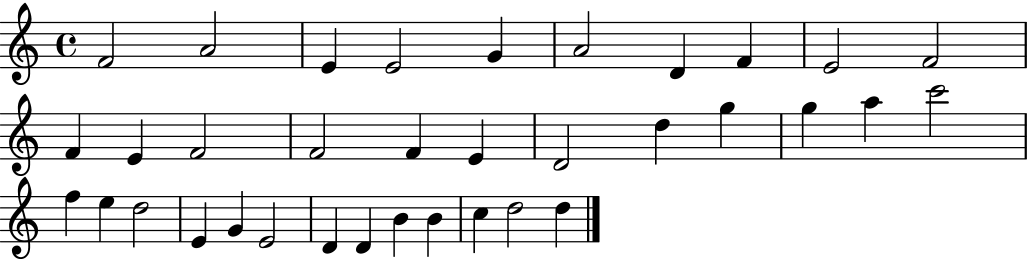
{
  \clef treble
  \time 4/4
  \defaultTimeSignature
  \key c \major
  f'2 a'2 | e'4 e'2 g'4 | a'2 d'4 f'4 | e'2 f'2 | \break f'4 e'4 f'2 | f'2 f'4 e'4 | d'2 d''4 g''4 | g''4 a''4 c'''2 | \break f''4 e''4 d''2 | e'4 g'4 e'2 | d'4 d'4 b'4 b'4 | c''4 d''2 d''4 | \break \bar "|."
}